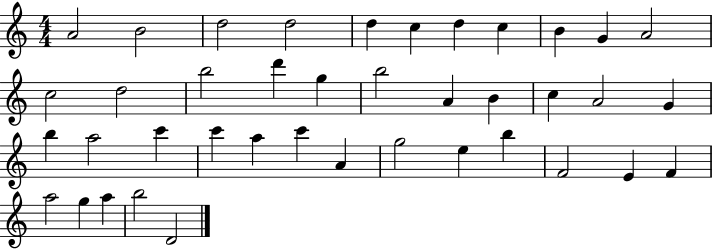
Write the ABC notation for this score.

X:1
T:
M:4/4
L:1/8
K:C
A4 B4 | d4 d4 | d2 c2 d2 c2 | B2 G2 A4 |
c4 d4 | b4 d'2 g2 | b4 A2 B2 | c2 A4 G2 |
b2 a4 c'2 | c'2 a2 c'2 A2 | g4 e2 b2 | F4 E2 F2 |
a4 g2 a2 | b4 D4 |]